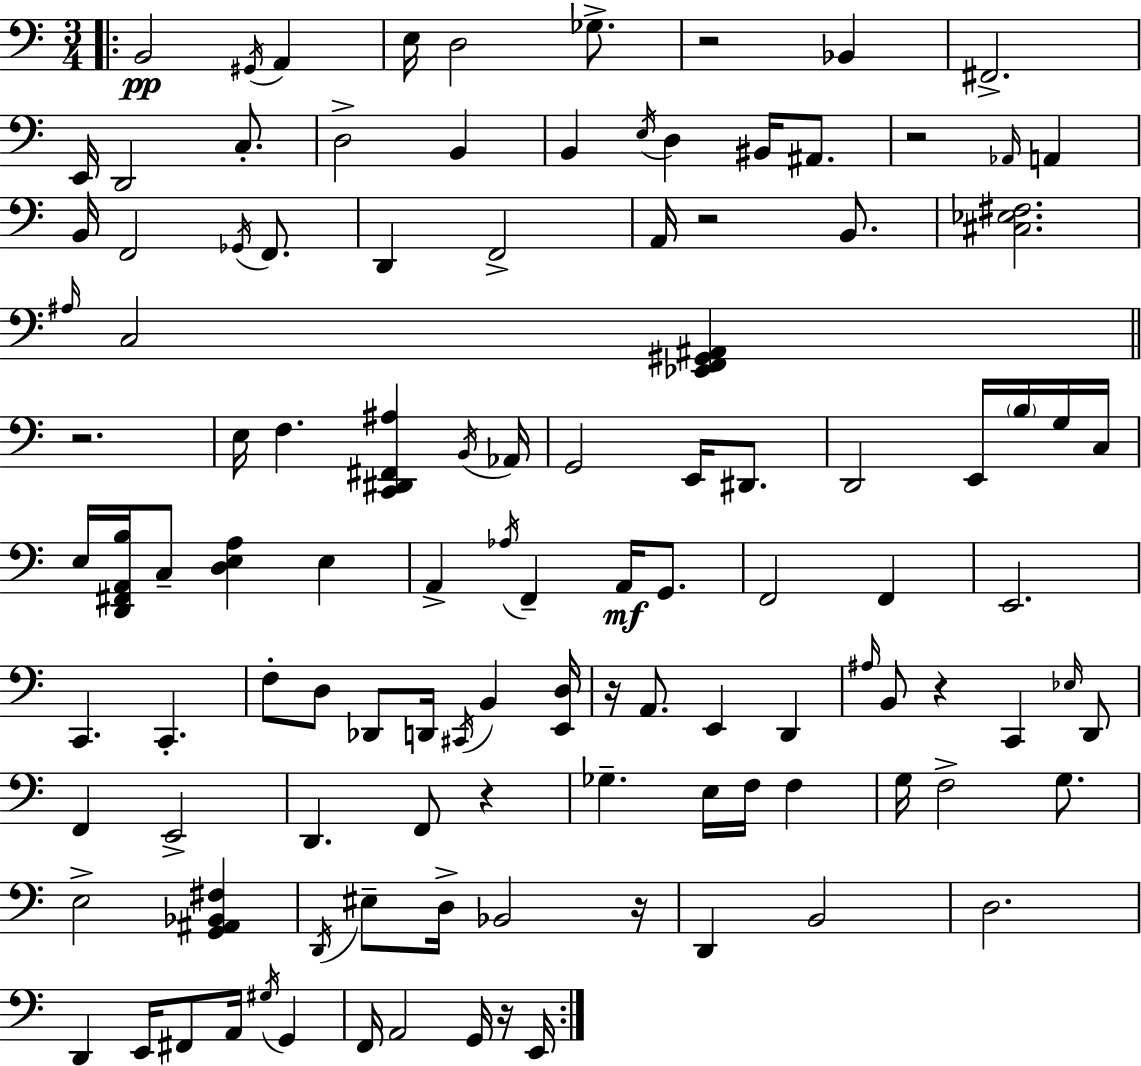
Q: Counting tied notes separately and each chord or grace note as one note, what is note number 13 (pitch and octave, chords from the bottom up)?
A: B2